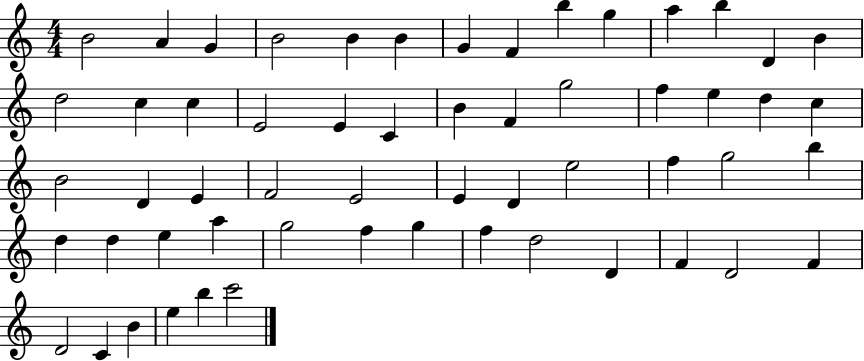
X:1
T:
M:4/4
L:1/8
K:C
B4 A2 G2 | B4 B2 B2 | G2 F2 b2 g2 | a2 b2 D2 B2 |
d4 c2 c2 | E4 E2 C2 | B2 F2 g4 | f2 e2 d2 c2 |
B4 D2 E2 | F4 E4 | E2 D2 e4 | f2 g4 b2 |
d2 d2 e2 a2 | g4 f2 g2 | f2 d4 D2 | F2 D4 F2 |
D4 C2 B2 | e2 b2 c'4 |]